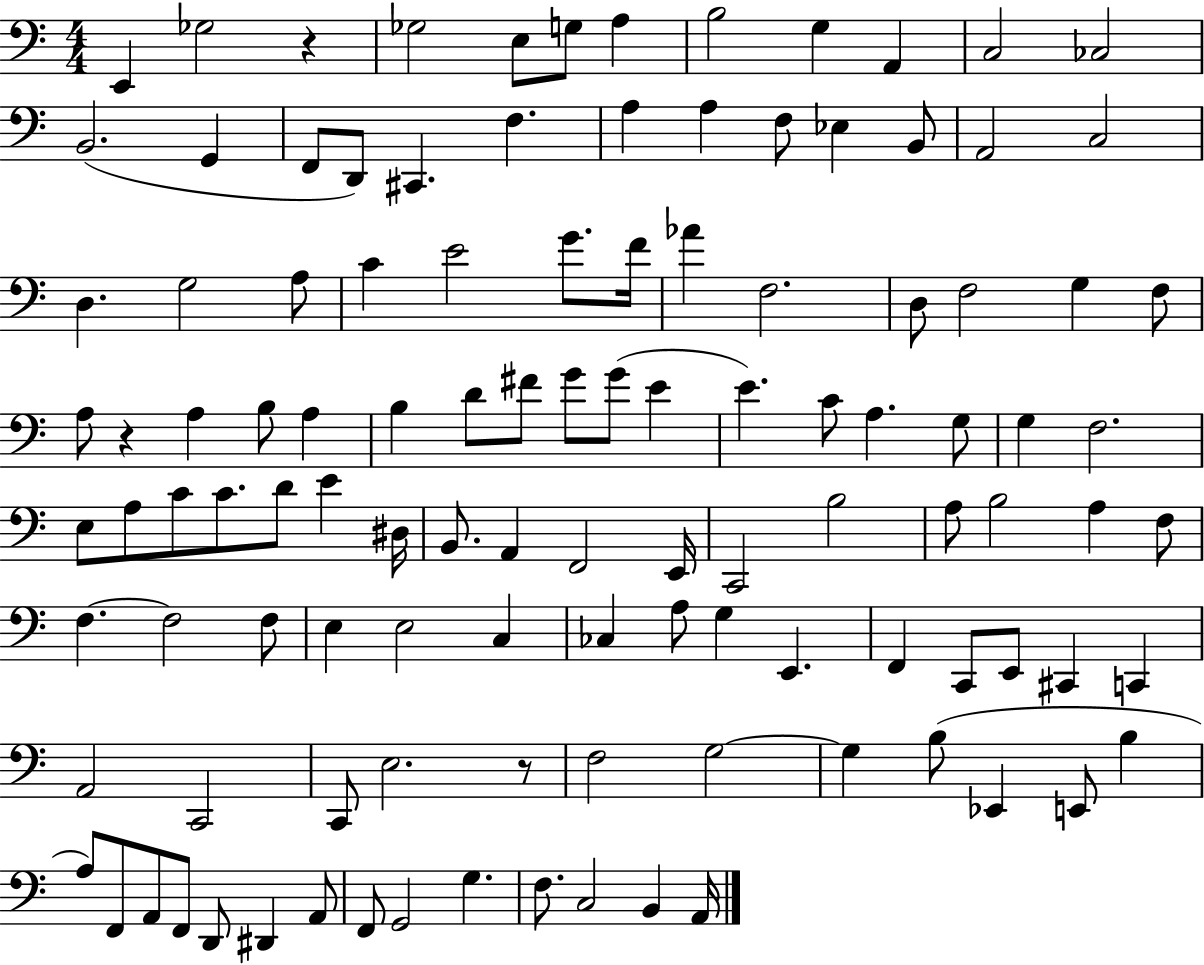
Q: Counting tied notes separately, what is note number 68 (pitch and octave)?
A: B3